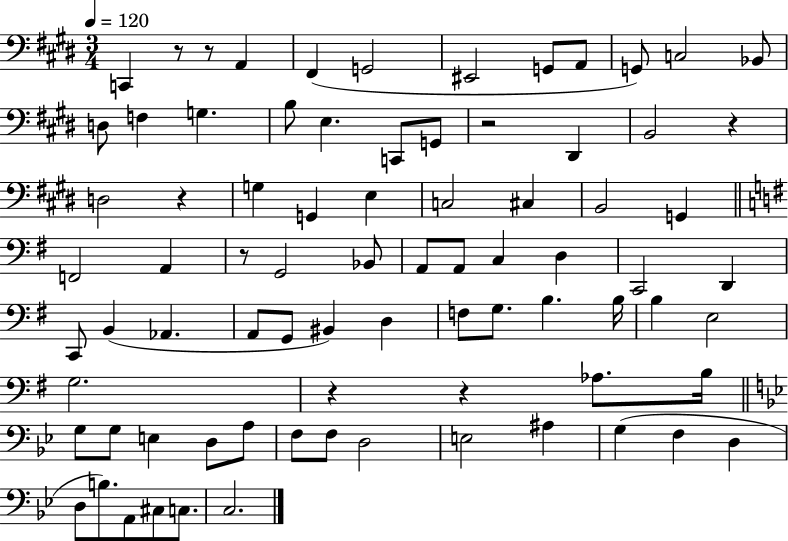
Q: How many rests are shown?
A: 8